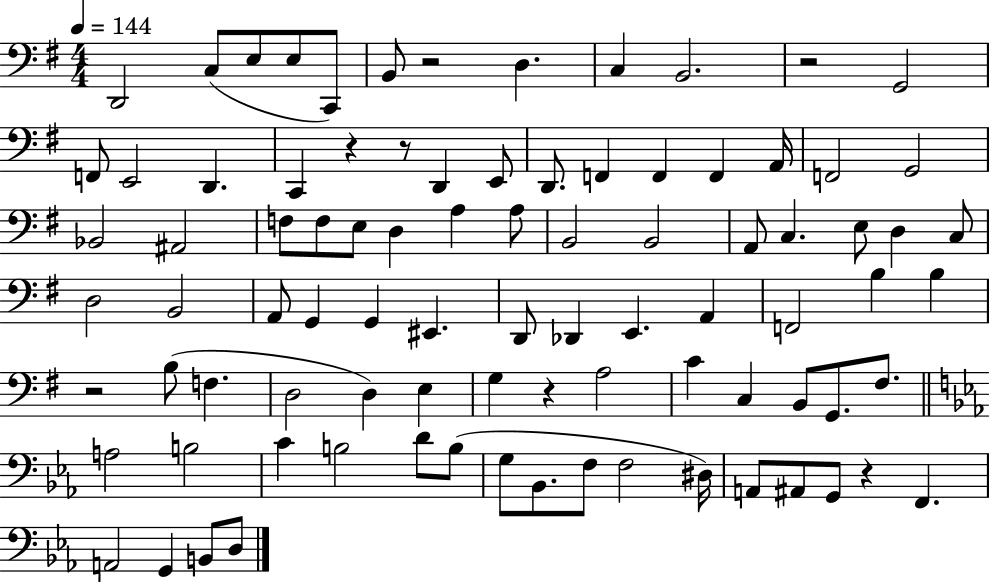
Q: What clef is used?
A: bass